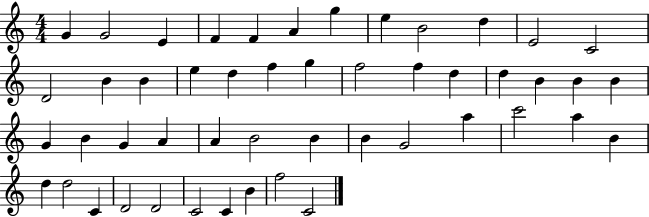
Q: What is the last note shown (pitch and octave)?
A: C4